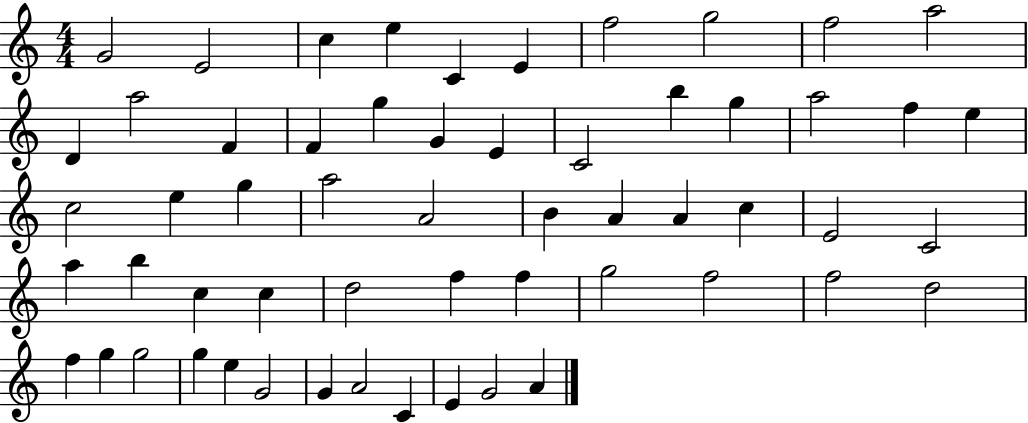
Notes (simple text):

G4/h E4/h C5/q E5/q C4/q E4/q F5/h G5/h F5/h A5/h D4/q A5/h F4/q F4/q G5/q G4/q E4/q C4/h B5/q G5/q A5/h F5/q E5/q C5/h E5/q G5/q A5/h A4/h B4/q A4/q A4/q C5/q E4/h C4/h A5/q B5/q C5/q C5/q D5/h F5/q F5/q G5/h F5/h F5/h D5/h F5/q G5/q G5/h G5/q E5/q G4/h G4/q A4/h C4/q E4/q G4/h A4/q